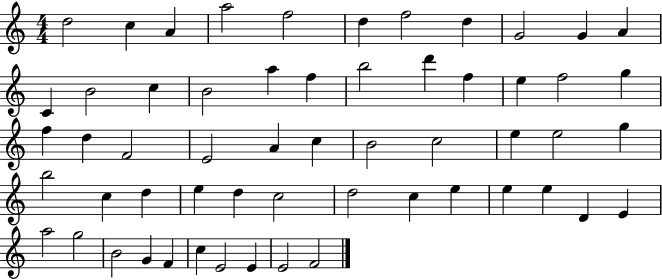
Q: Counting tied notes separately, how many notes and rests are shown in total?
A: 57